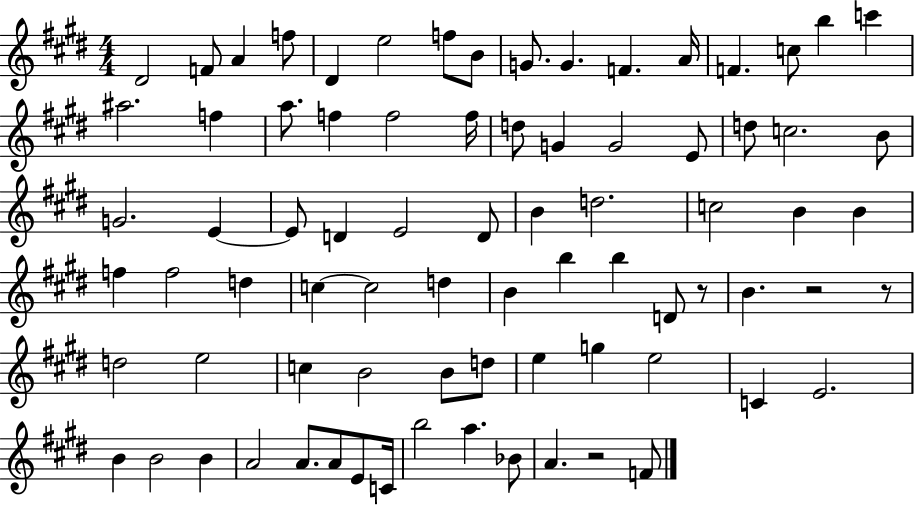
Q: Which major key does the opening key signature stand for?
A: E major